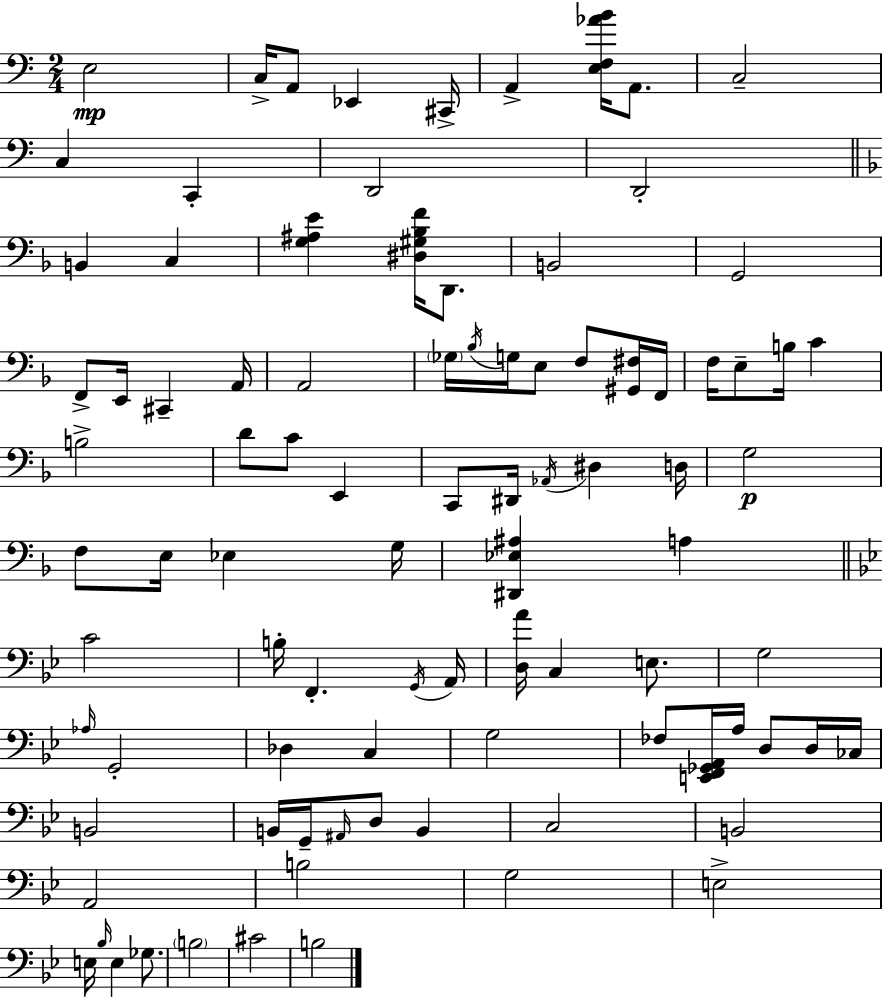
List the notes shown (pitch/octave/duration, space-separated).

E3/h C3/s A2/e Eb2/q C#2/s A2/q [E3,F3,Ab4,B4]/s A2/e. C3/h C3/q C2/q D2/h D2/h B2/q C3/q [G3,A#3,E4]/q [D#3,G#3,Bb3,F4]/s D2/e. B2/h G2/h F2/e E2/s C#2/q A2/s A2/h Gb3/s {Bb3/s} G3/s E3/e F3/e [G#2,F#3]/s F2/s F3/s E3/e B3/s C4/q B3/h D4/e C4/e E2/q C2/e D#2/s {Ab2/s} D#3/q D3/s G3/h F3/e E3/s Eb3/q G3/s [D#2,Eb3,A#3]/q A3/q C4/h B3/s F2/q. {G2/s} A2/s [D3,A4]/s C3/q E3/e. G3/h {Ab3/s} G2/h Db3/q C3/q G3/h Fb3/e [E2,F2,Gb2,A2]/s A3/s D3/e D3/s Cb3/s B2/h B2/s G2/s {A#2/s} D3/e B2/q C3/h B2/h A2/h B3/h G3/h E3/h E3/s {Bb3/s} E3/q Gb3/e. B3/h C#4/h B3/h